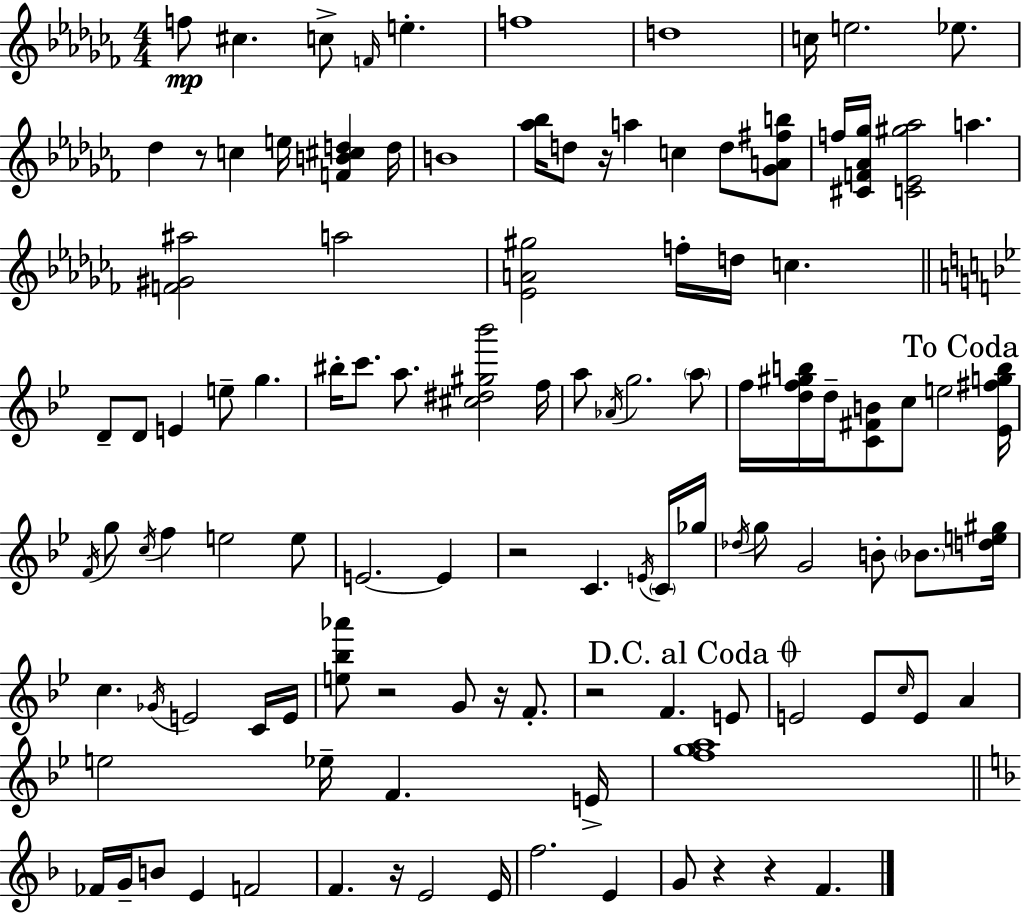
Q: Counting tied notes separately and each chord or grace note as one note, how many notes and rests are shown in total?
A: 112